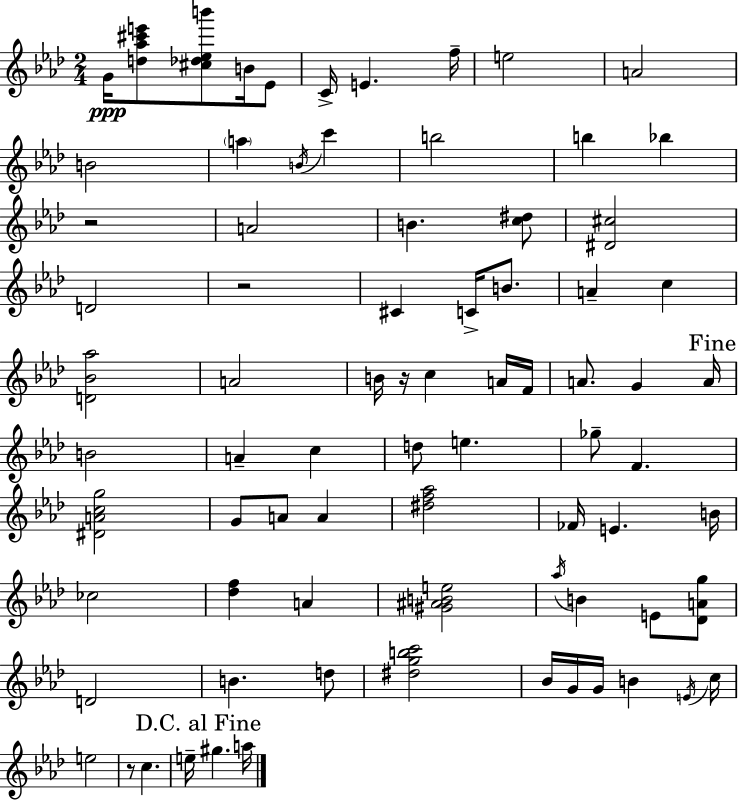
{
  \clef treble
  \numericTimeSignature
  \time 2/4
  \key aes \major
  g'16\ppp <d'' aes'' cis''' e'''>8 <cis'' des'' ees'' b'''>8 b'16 ees'8 | c'16-> e'4. f''16-- | e''2 | a'2 | \break b'2 | \parenthesize a''4 \acciaccatura { b'16 } c'''4 | b''2 | b''4 bes''4 | \break r2 | a'2 | b'4. <c'' dis''>8 | <dis' cis''>2 | \break d'2 | r2 | cis'4 c'16-> b'8. | a'4-- c''4 | \break <d' bes' aes''>2 | a'2 | b'16 r16 c''4 a'16 f'16 | a'8. g'4 a'16 | \break \once \override Score.RehearsalMark.break-visibility = #begin-of-line-invisible \once \override Score.RehearsalMark.self-alignment-X = #RIGHT \mark "Fine" b'2 | a'4-- c''4 | d''8 e''4. | ges''8-- f'4. | \break <dis' a' c'' g''>2 | g'8 a'8 a'4 | <dis'' f'' aes''>2 | fes'16 e'4. b'16 | \break ces''2 | <des'' f''>4 a'4 | <gis' ais' b' e''>2 | \acciaccatura { aes''16 } b'4 e'8 <des' a' g''>8 | \break d'2 | b'4. d''8 | <dis'' g'' b'' c'''>2 | bes'16 g'16 g'16 b'4 \acciaccatura { e'16 } c''16 | \break e''2 | r8 c''4. | e''16-- gis''4. a''16 | \once \override Score.RehearsalMark.break-visibility = #begin-of-line-invisible \once \override Score.RehearsalMark.self-alignment-X = #RIGHT \mark "D.C. al Fine" \bar "|."
}